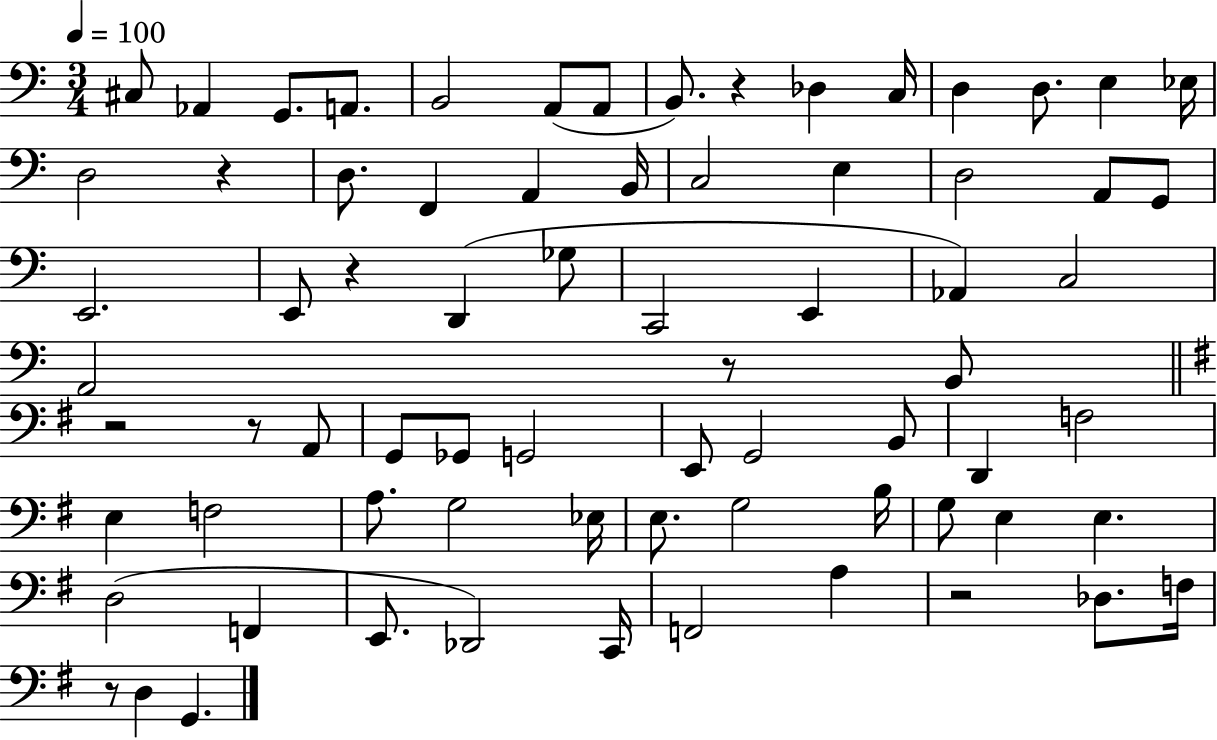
{
  \clef bass
  \numericTimeSignature
  \time 3/4
  \key c \major
  \tempo 4 = 100
  cis8 aes,4 g,8. a,8. | b,2 a,8( a,8 | b,8.) r4 des4 c16 | d4 d8. e4 ees16 | \break d2 r4 | d8. f,4 a,4 b,16 | c2 e4 | d2 a,8 g,8 | \break e,2. | e,8 r4 d,4( ges8 | c,2 e,4 | aes,4) c2 | \break a,2 r8 b,8 | \bar "||" \break \key e \minor r2 r8 a,8 | g,8 ges,8 g,2 | e,8 g,2 b,8 | d,4 f2 | \break e4 f2 | a8. g2 ees16 | e8. g2 b16 | g8 e4 e4. | \break d2( f,4 | e,8. des,2) c,16 | f,2 a4 | r2 des8. f16 | \break r8 d4 g,4. | \bar "|."
}